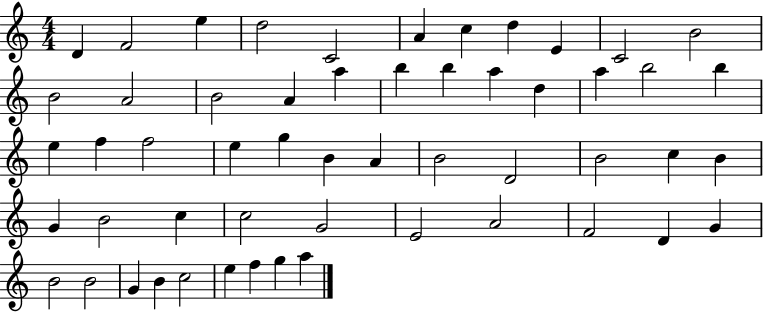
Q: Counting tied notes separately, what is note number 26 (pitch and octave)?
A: F5